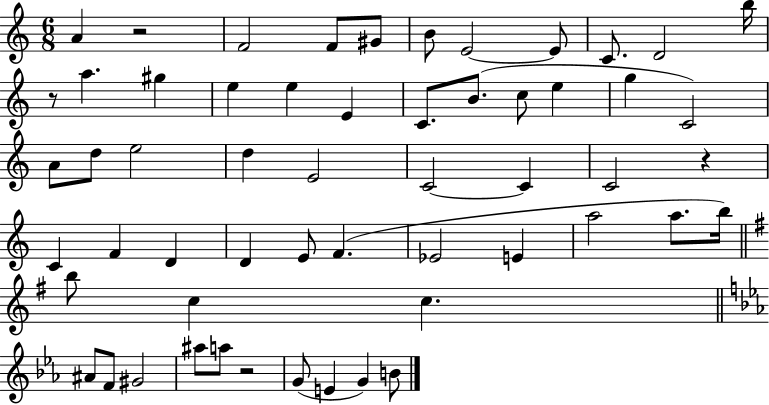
{
  \clef treble
  \numericTimeSignature
  \time 6/8
  \key c \major
  a'4 r2 | f'2 f'8 gis'8 | b'8 e'2~ e'8 | c'8. d'2 b''16 | \break r8 a''4. gis''4 | e''4 e''4 e'4 | c'8. b'8.( c''8 e''4 | g''4 c'2) | \break a'8 d''8 e''2 | d''4 e'2 | c'2~ c'4 | c'2 r4 | \break c'4 f'4 d'4 | d'4 e'8 f'4.( | ees'2 e'4 | a''2 a''8. b''16) | \break \bar "||" \break \key g \major b''8 c''4 c''4. | \bar "||" \break \key c \minor ais'8 f'8 gis'2 | ais''8 a''8 r2 | g'8( e'4 g'4) b'8 | \bar "|."
}